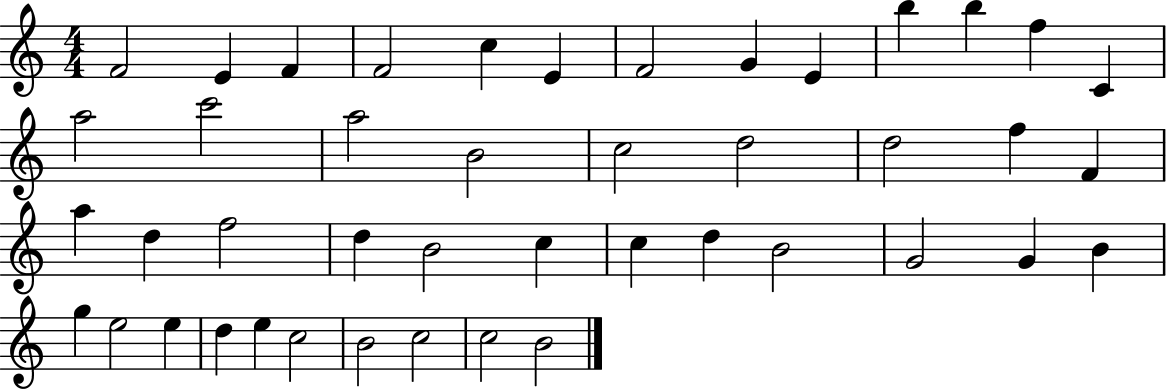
X:1
T:
M:4/4
L:1/8
K:C
F4 E2 F2 | F4 c2 E2 | F4 G2 E2 | b2 b2 f2 C2 |
a4 c'4 | a4 B4 | c4 d4 | d4 f2 F2 |
a2 d2 f4 | d2 B4 c2 | c2 d2 B4 | G4 G2 B2 |
g2 e4 e2 | d2 e2 c4 | B4 c4 | c4 B4 |]